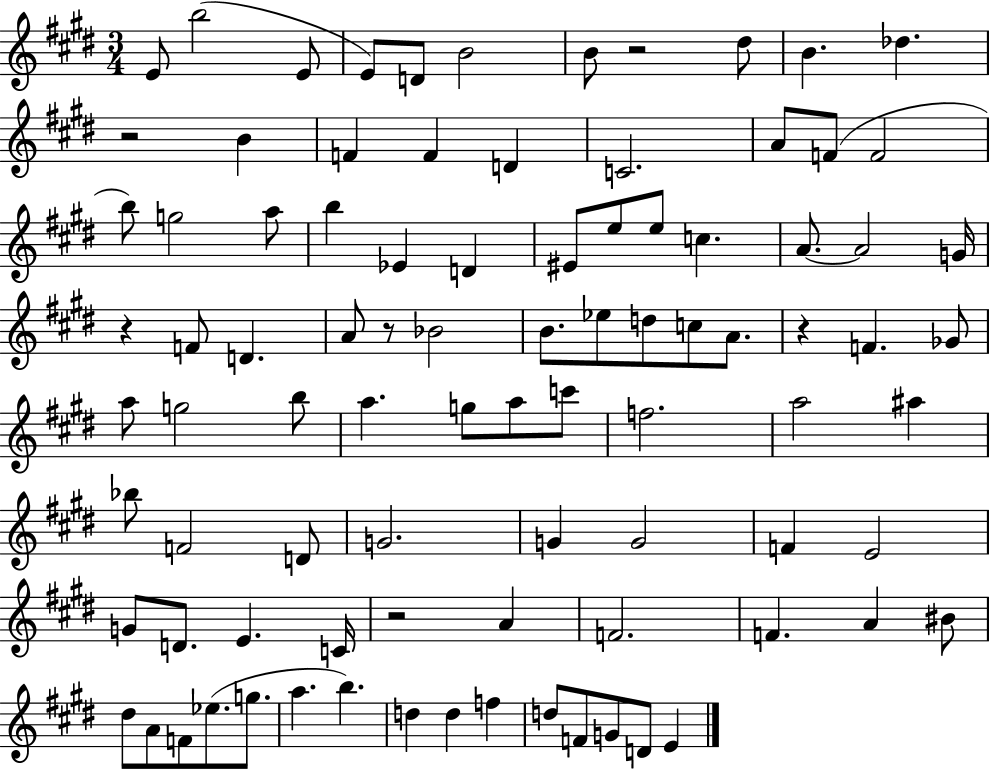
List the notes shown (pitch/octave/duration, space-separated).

E4/e B5/h E4/e E4/e D4/e B4/h B4/e R/h D#5/e B4/q. Db5/q. R/h B4/q F4/q F4/q D4/q C4/h. A4/e F4/e F4/h B5/e G5/h A5/e B5/q Eb4/q D4/q E#4/e E5/e E5/e C5/q. A4/e. A4/h G4/s R/q F4/e D4/q. A4/e R/e Bb4/h B4/e. Eb5/e D5/e C5/e A4/e. R/q F4/q. Gb4/e A5/e G5/h B5/e A5/q. G5/e A5/e C6/e F5/h. A5/h A#5/q Bb5/e F4/h D4/e G4/h. G4/q G4/h F4/q E4/h G4/e D4/e. E4/q. C4/s R/h A4/q F4/h. F4/q. A4/q B#4/e D#5/e A4/e F4/e Eb5/e. G5/e. A5/q. B5/q. D5/q D5/q F5/q D5/e F4/e G4/e D4/e E4/q